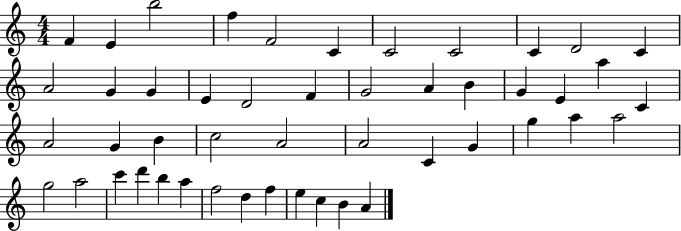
F4/q E4/q B5/h F5/q F4/h C4/q C4/h C4/h C4/q D4/h C4/q A4/h G4/q G4/q E4/q D4/h F4/q G4/h A4/q B4/q G4/q E4/q A5/q C4/q A4/h G4/q B4/q C5/h A4/h A4/h C4/q G4/q G5/q A5/q A5/h G5/h A5/h C6/q D6/q B5/q A5/q F5/h D5/q F5/q E5/q C5/q B4/q A4/q